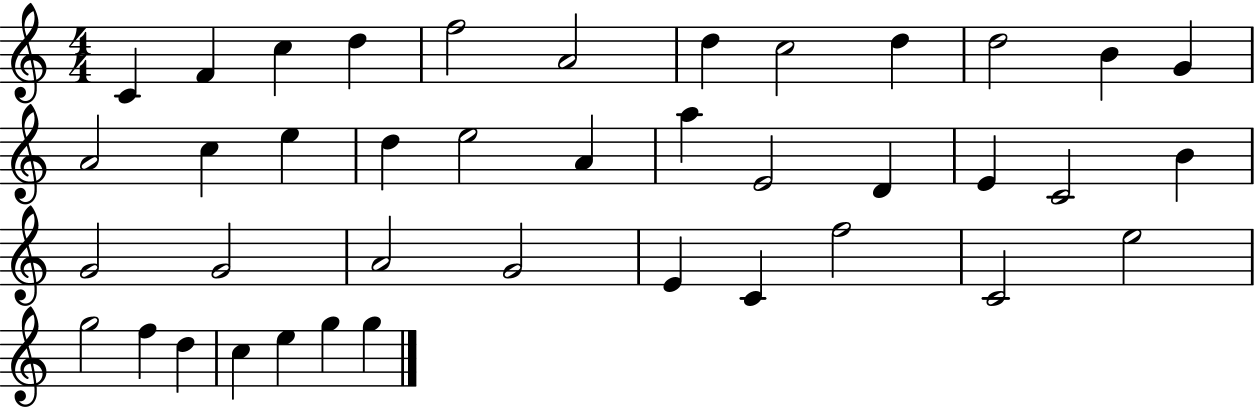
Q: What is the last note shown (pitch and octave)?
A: G5